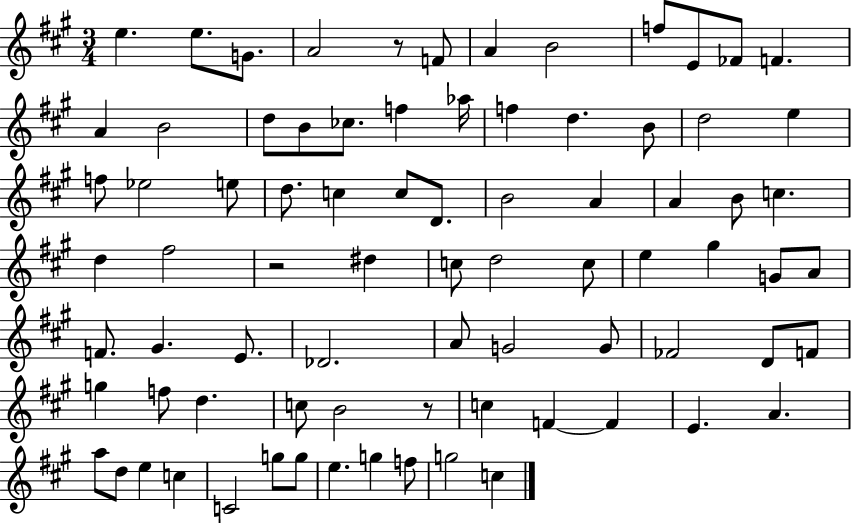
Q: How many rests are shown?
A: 3